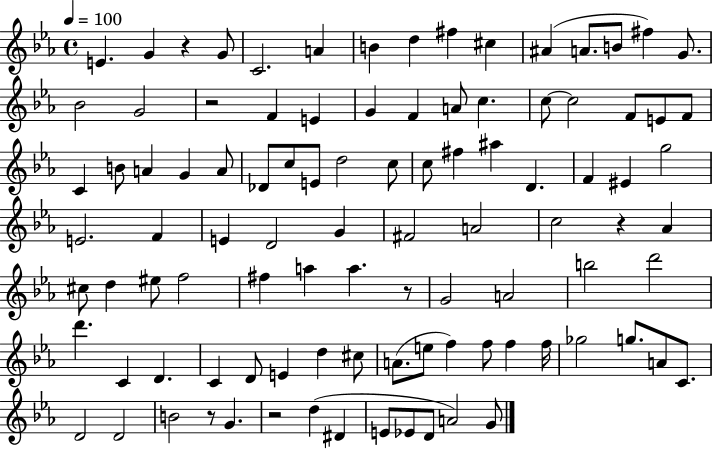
E4/q. G4/q R/q G4/e C4/h. A4/q B4/q D5/q F#5/q C#5/q A#4/q A4/e. B4/e F#5/q G4/e. Bb4/h G4/h R/h F4/q E4/q G4/q F4/q A4/e C5/q. C5/e C5/h F4/e E4/e F4/e C4/q B4/e A4/q G4/q A4/e Db4/e C5/e E4/e D5/h C5/e C5/e F#5/q A#5/q D4/q. F4/q E#4/q G5/h E4/h. F4/q E4/q D4/h G4/q F#4/h A4/h C5/h R/q Ab4/q C#5/e D5/q E#5/e F5/h F#5/q A5/q A5/q. R/e G4/h A4/h B5/h D6/h D6/q. C4/q D4/q. C4/q D4/e E4/q D5/q C#5/e A4/e. E5/e F5/q F5/e F5/q F5/s Gb5/h G5/e. A4/e C4/e. D4/h D4/h B4/h R/e G4/q. R/h D5/q D#4/q E4/e Eb4/e D4/e A4/h G4/e